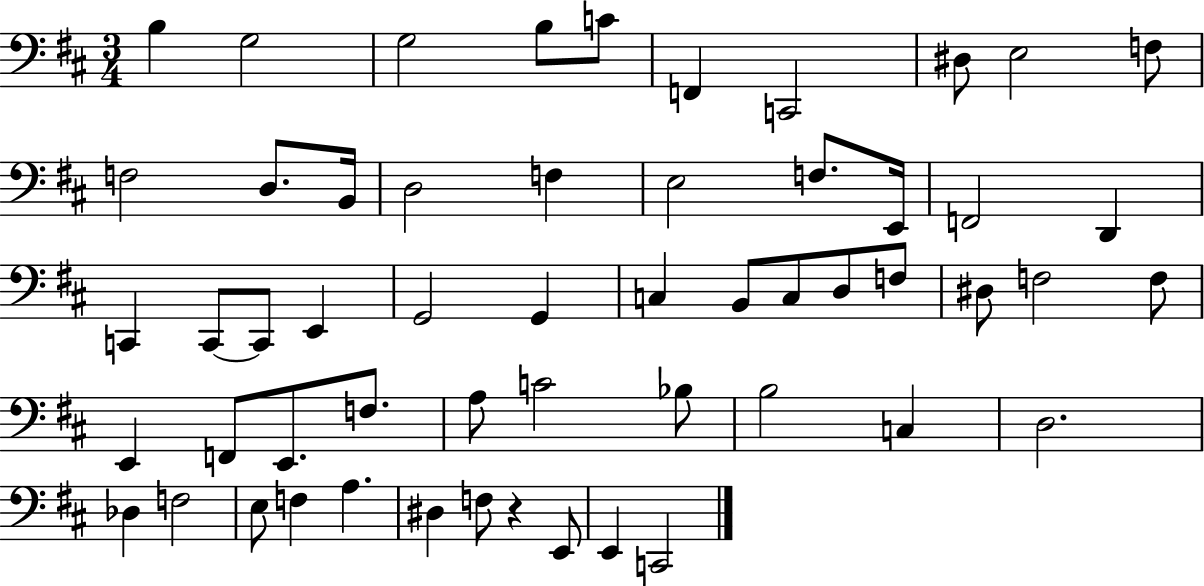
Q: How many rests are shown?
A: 1